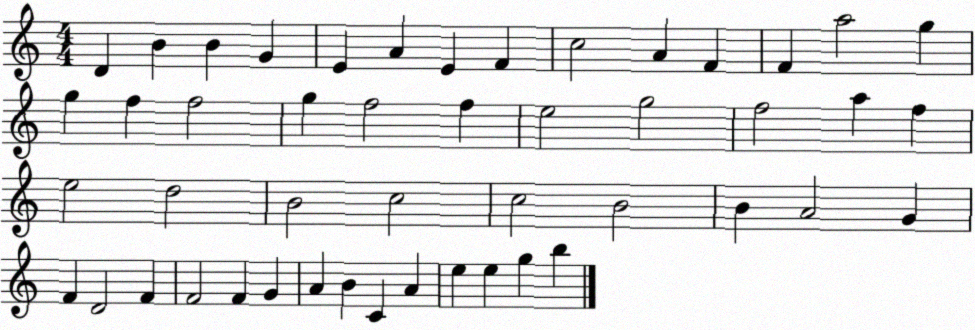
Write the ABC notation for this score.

X:1
T:
M:4/4
L:1/8
K:C
D2 B2 B2 G2 | E2 A2 E2 F2 | c4 A2 F2 | F2 a4 g2 |
g2 f2 f4 | g2 f4 f2 | e4 g4 | f4 a2 f2 |
e4 d4 | B4 c4 | c4 B4 | B2 A4 G2 |
F2 D4 F2 | F4 F2 G2 | A2 B2 C2 A2 | e2 e2 g2 b2 |]